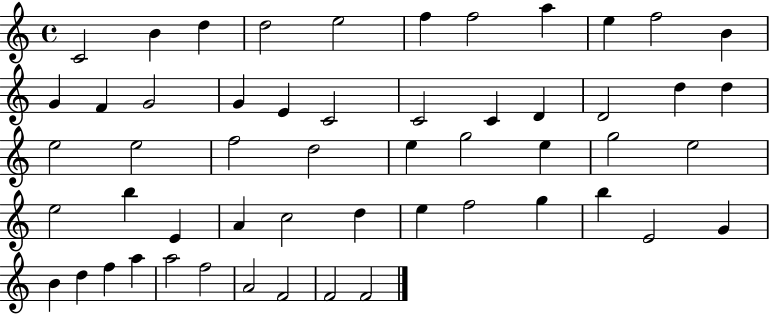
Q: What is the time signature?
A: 4/4